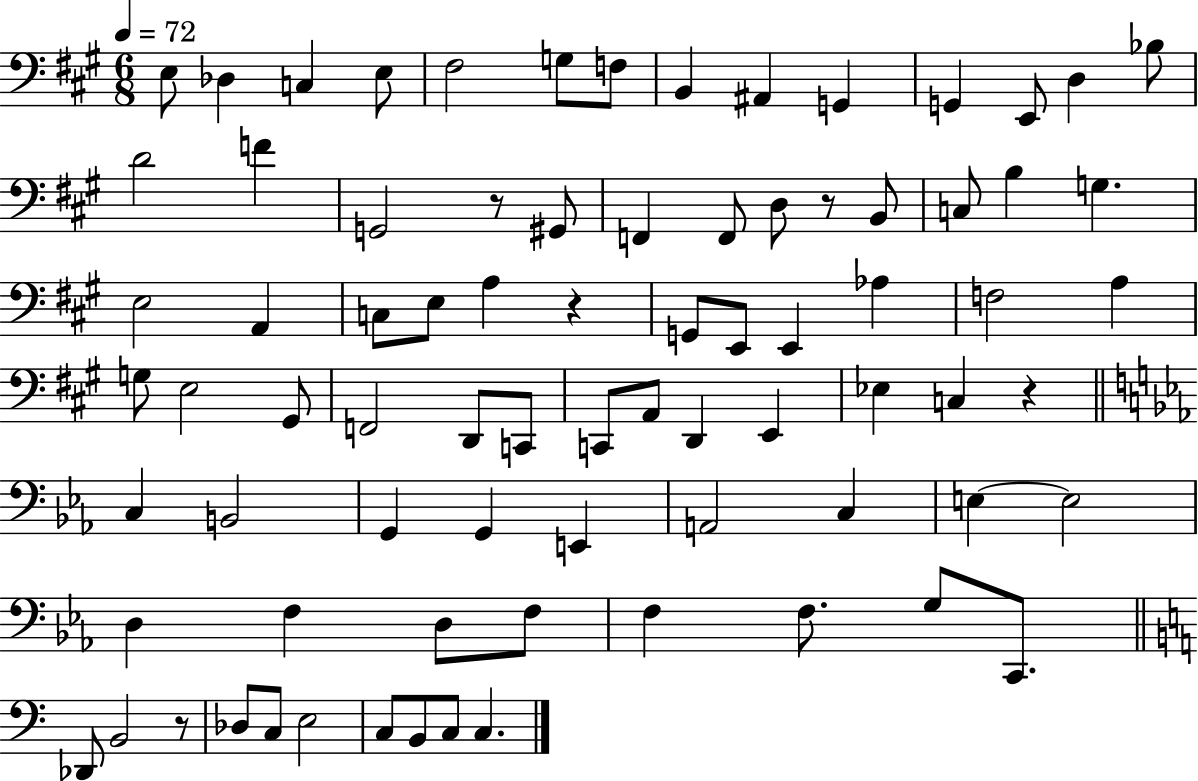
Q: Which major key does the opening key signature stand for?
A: A major